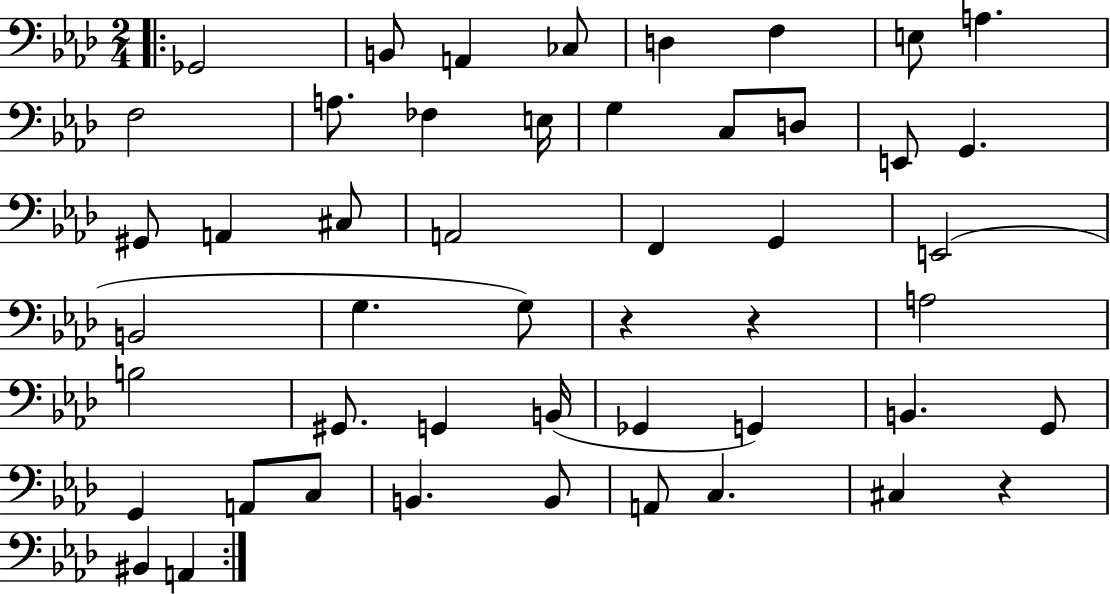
{
  \clef bass
  \numericTimeSignature
  \time 2/4
  \key aes \major
  \repeat volta 2 { \bar ".|:" ges,2 | b,8 a,4 ces8 | d4 f4 | e8 a4. | \break f2 | a8. fes4 e16 | g4 c8 d8 | e,8 g,4. | \break gis,8 a,4 cis8 | a,2 | f,4 g,4 | e,2( | \break b,2 | g4. g8) | r4 r4 | a2 | \break b2 | gis,8. g,4 b,16( | ges,4 g,4) | b,4. g,8 | \break g,4 a,8 c8 | b,4. b,8 | a,8 c4. | cis4 r4 | \break bis,4 a,4 | }
}